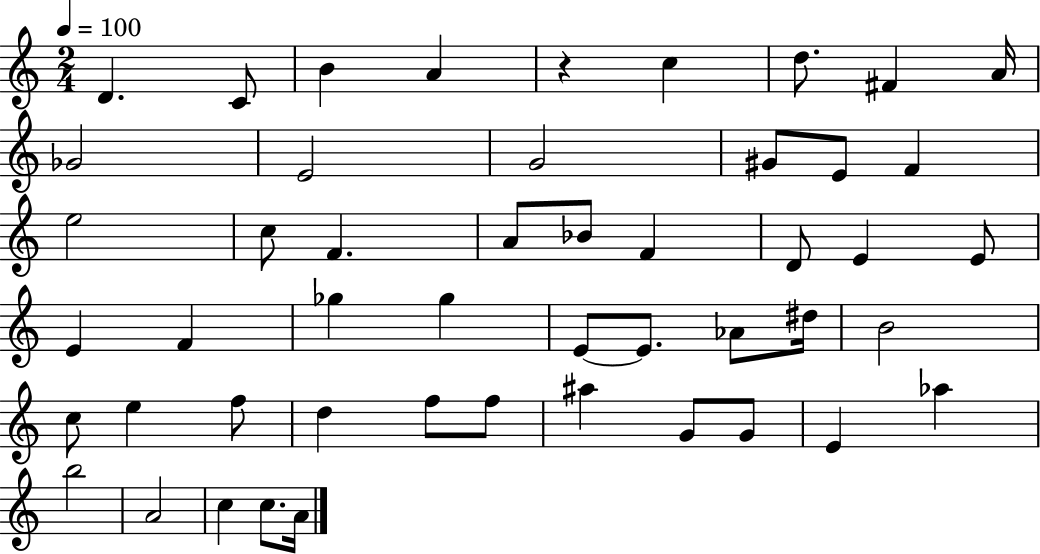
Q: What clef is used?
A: treble